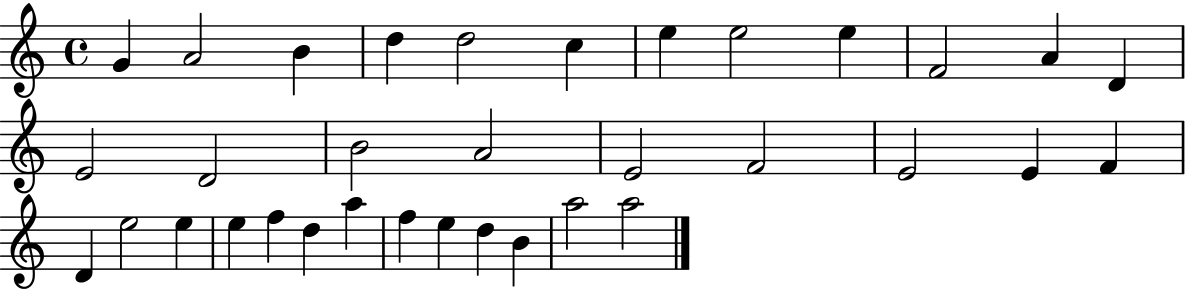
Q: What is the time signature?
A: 4/4